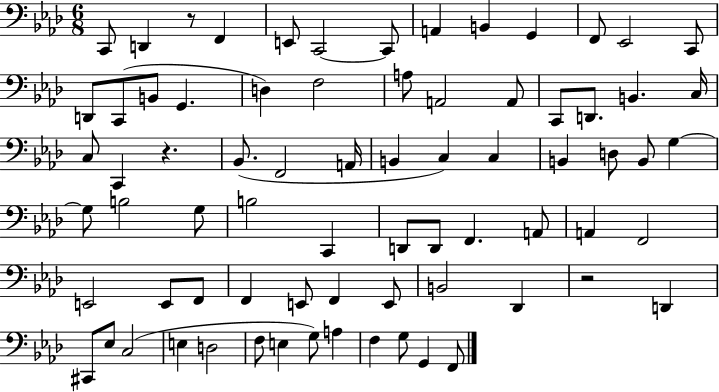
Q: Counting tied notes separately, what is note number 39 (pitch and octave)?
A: B3